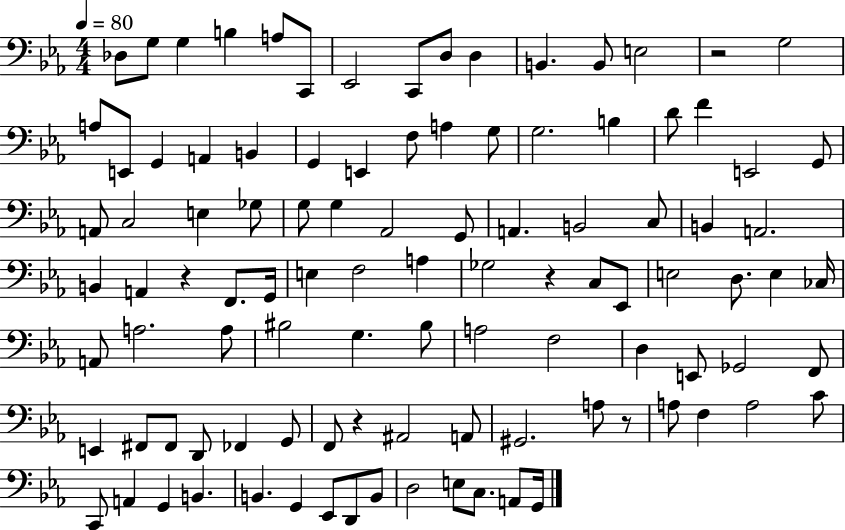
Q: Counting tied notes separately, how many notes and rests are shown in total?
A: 103